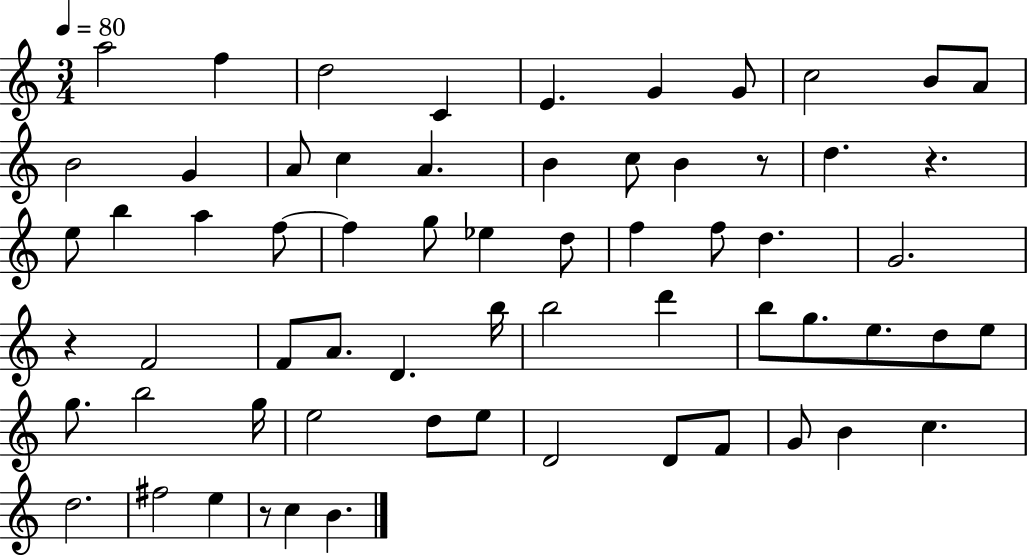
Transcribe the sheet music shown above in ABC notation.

X:1
T:
M:3/4
L:1/8
Q:1/4=80
K:C
a4 f2 | d4 C2 | E3 G2 G | c4 B A |
B4 G2 | A c2 A3 | B2 c B2 z | d3 z3 |
e b2 a2 f- | f2 g _e2 d | f2 f d3 | G6 |
z2 F4 | F A3/2 D3 b/2 | b4 d'2 | b g3/2 e3/2 d e |
g3/2 b4 g/2 | e4 d e | D4 D F | G B2 c3 |
d6 | ^f4 e2 | z c2 B3 |]